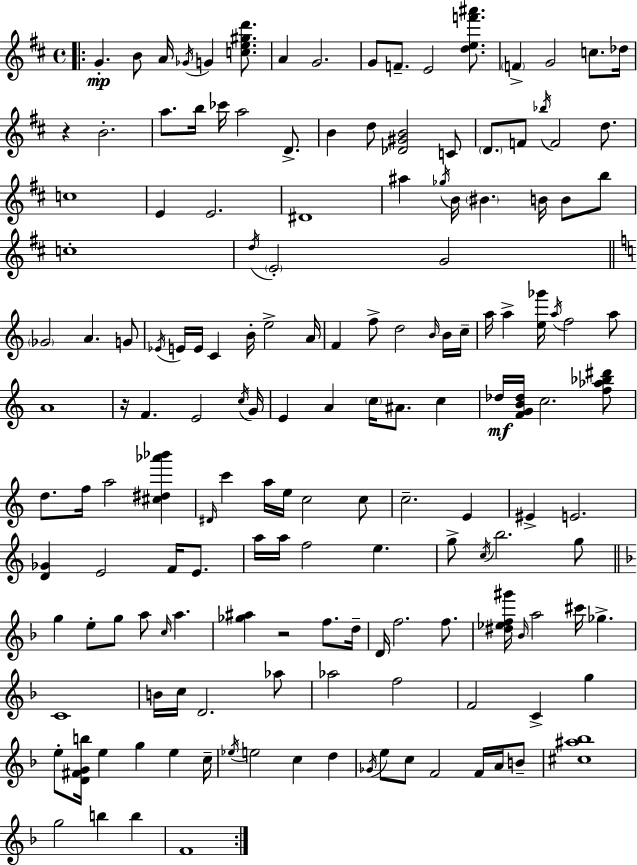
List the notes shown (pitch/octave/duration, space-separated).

G4/q. B4/e A4/s {Gb4/s} G4/q [C5,E5,G#5,D6]/e. A4/q G4/h. G4/e F4/e. E4/h [D5,E5,F6,A#6]/e. F4/q G4/h C5/e. Db5/s R/q B4/h. A5/e. B5/s Cb6/s A5/h D4/e. B4/q D5/e [Db4,G#4,B4]/h C4/e D4/e. F4/e {Bb5/s} F4/h D5/e. C5/w E4/q E4/h. D#4/w A#5/q {Gb5/s} B4/s B#4/q. B4/s B4/e B5/e C5/w {D5/s} E4/h G4/h Gb4/h A4/q. G4/e {Eb4/s} E4/s E4/s C4/q B4/s E5/h A4/s F4/q F5/e D5/h {B4/s} B4/s C5/s A5/s A5/q [E5,Gb6]/s {A5/s} F5/h A5/e A4/w R/s F4/q. E4/h {C5/s} G4/s E4/q A4/q C5/s A#4/e. C5/q Db5/s [F4,G4,B4,Db5]/s C5/h. [F5,Ab5,Bb5,D#6]/e D5/e. F5/s A5/h [C#5,D#5,Ab6,Bb6]/q {D#4/s} C6/q A5/s E5/s C5/h C5/e C5/h. E4/q E#4/q E4/h. [D4,Gb4]/q E4/h F4/s E4/e. A5/s A5/s F5/h E5/q. G5/e {C5/s} B5/h. G5/e G5/q E5/e G5/e A5/e {C5/s} A5/q. [Gb5,A#5]/q R/h F5/e. D5/s D4/s F5/h. F5/e. [D#5,Eb5,F5,G#6]/s {Bb4/s} A5/h C#6/s Gb5/q. C4/w B4/s C5/s D4/h. Ab5/e Ab5/h F5/h F4/h C4/q G5/q E5/e [D4,F#4,G4,B5]/s E5/q G5/q E5/q C5/s {Eb5/s} E5/h C5/q D5/q {Gb4/s} E5/e C5/e F4/h F4/s A4/s B4/e [C#5,A#5,Bb5]/w G5/h B5/q B5/q F4/w